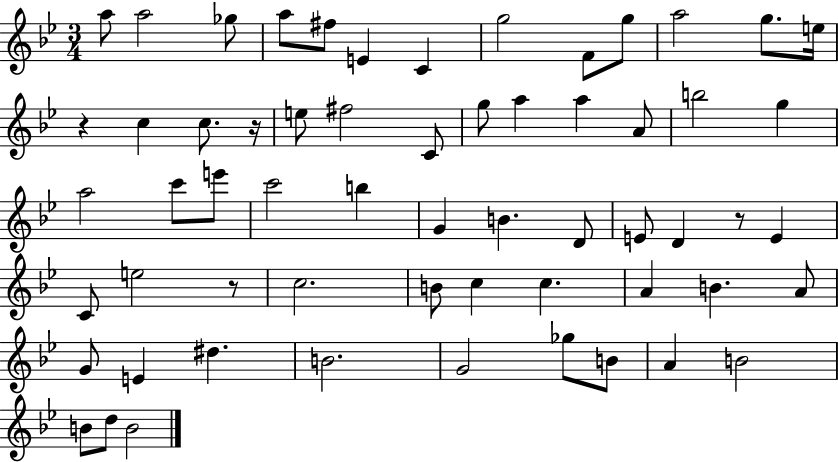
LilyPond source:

{
  \clef treble
  \numericTimeSignature
  \time 3/4
  \key bes \major
  a''8 a''2 ges''8 | a''8 fis''8 e'4 c'4 | g''2 f'8 g''8 | a''2 g''8. e''16 | \break r4 c''4 c''8. r16 | e''8 fis''2 c'8 | g''8 a''4 a''4 a'8 | b''2 g''4 | \break a''2 c'''8 e'''8 | c'''2 b''4 | g'4 b'4. d'8 | e'8 d'4 r8 e'4 | \break c'8 e''2 r8 | c''2. | b'8 c''4 c''4. | a'4 b'4. a'8 | \break g'8 e'4 dis''4. | b'2. | g'2 ges''8 b'8 | a'4 b'2 | \break b'8 d''8 b'2 | \bar "|."
}